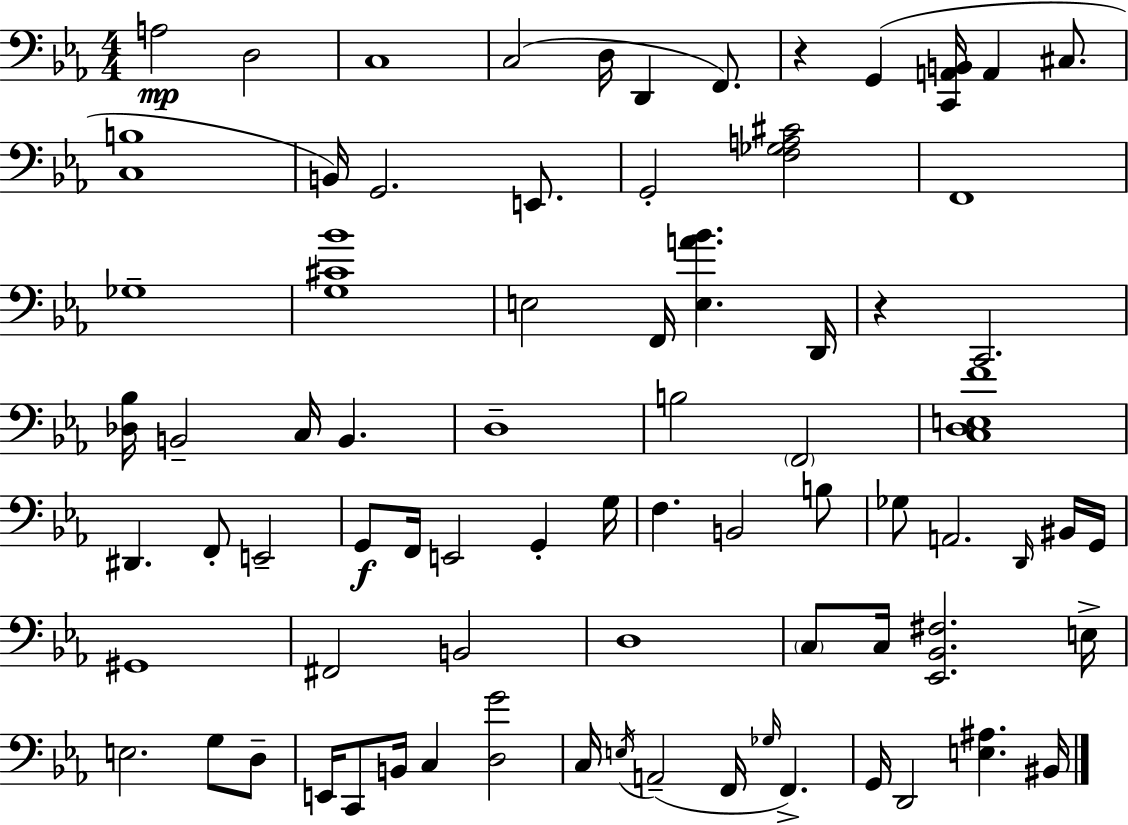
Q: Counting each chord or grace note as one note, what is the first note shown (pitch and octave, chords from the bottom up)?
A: A3